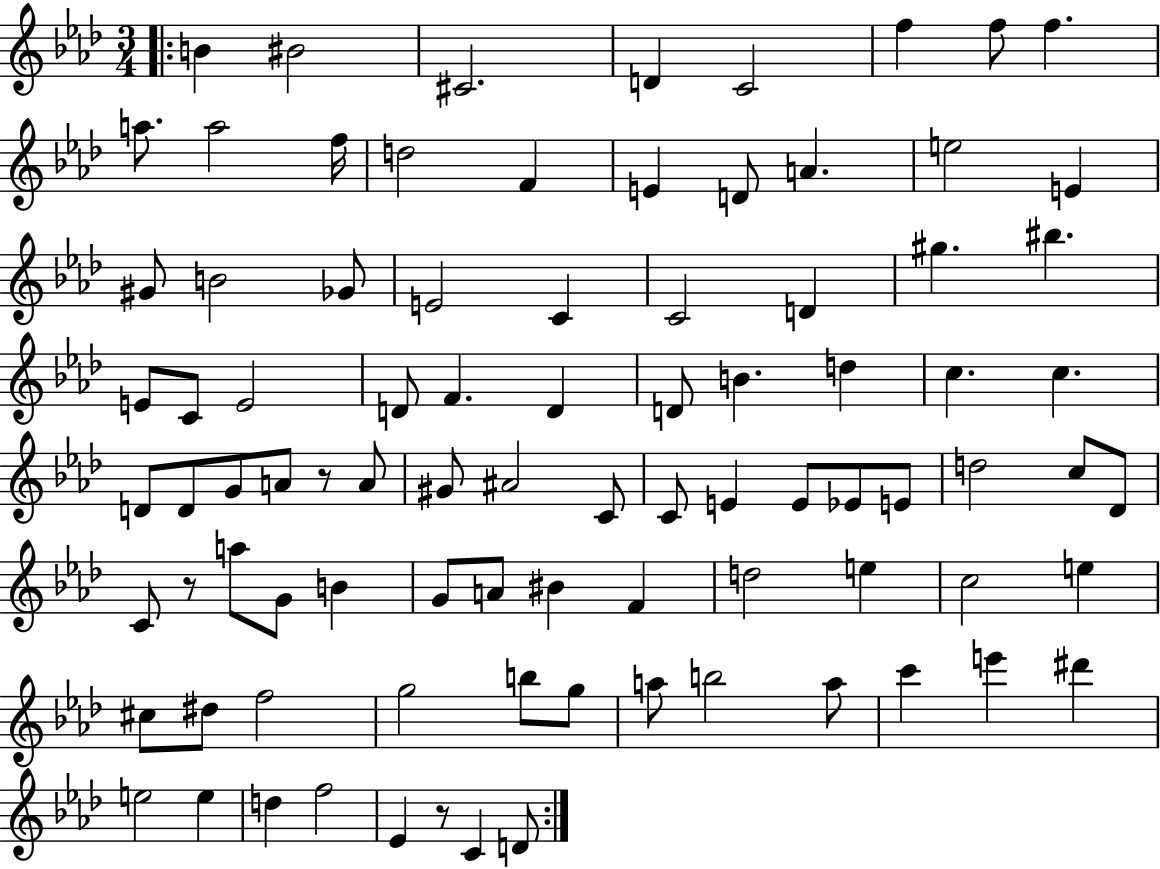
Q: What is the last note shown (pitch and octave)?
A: D4